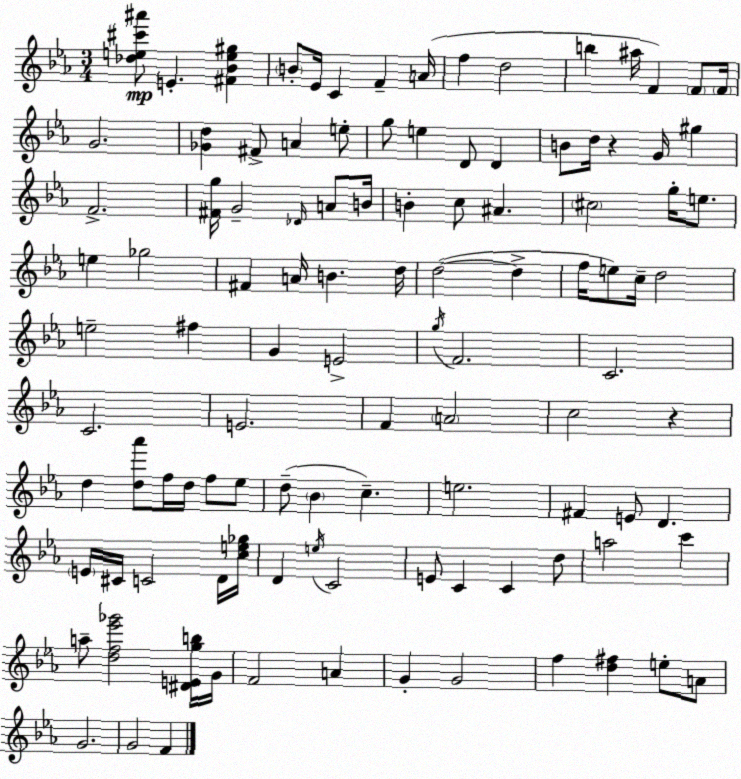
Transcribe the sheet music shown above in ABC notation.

X:1
T:
M:3/4
L:1/8
K:Cm
!mp![_d=e^c'^a'] .=E3 [^FB=e^g]2 | .=B E/2 C2 !tenuto!F2 (=A/2 | f2 d4 | =b2 ^a/2 F2) F F/2 |
G6 | [_Gd]2 !accent!^F =A2 .=e | g =e2 D D2 | =B d/2 z2 G/2 ^g2 |
!accent!F6 | [^Fg]/2 !tenuto!G4 {_D/2} =A =B/2 | .=B2 c ^A3 | ^c4 .g/2 =e3/2 |
=e2 _g4 | ^F2 =A/2 =B3 d/2 | (d4- !accent!d2 | f/2 =e) !tenuto!c/2 d4 |
!tenuto!=e4 ^f2 | G2 !accent!=E4 | {/g/2} F6 | C6 |
C6 | =E6 | F2 =A4 | c4 z2 |
d2 [da'] f/2 d/2 f e | (!tenuto!d B2 !tenuto!c3) | =e6 | ^F2 =E D3 |
=E/2 ^C/2 =C4 D/2 [=c=e_g]/2 | D2 {/=e/2} C4 | =E C2 C2 d | =a4 c'2 |
!tenuto!=a [dfe'_g']4 [^D=E=g=b]/2 =G/2 | F4 =A2 | .G2 G4 | f2 [d^f]2 .=e =A |
G6 | G4 F2 |]